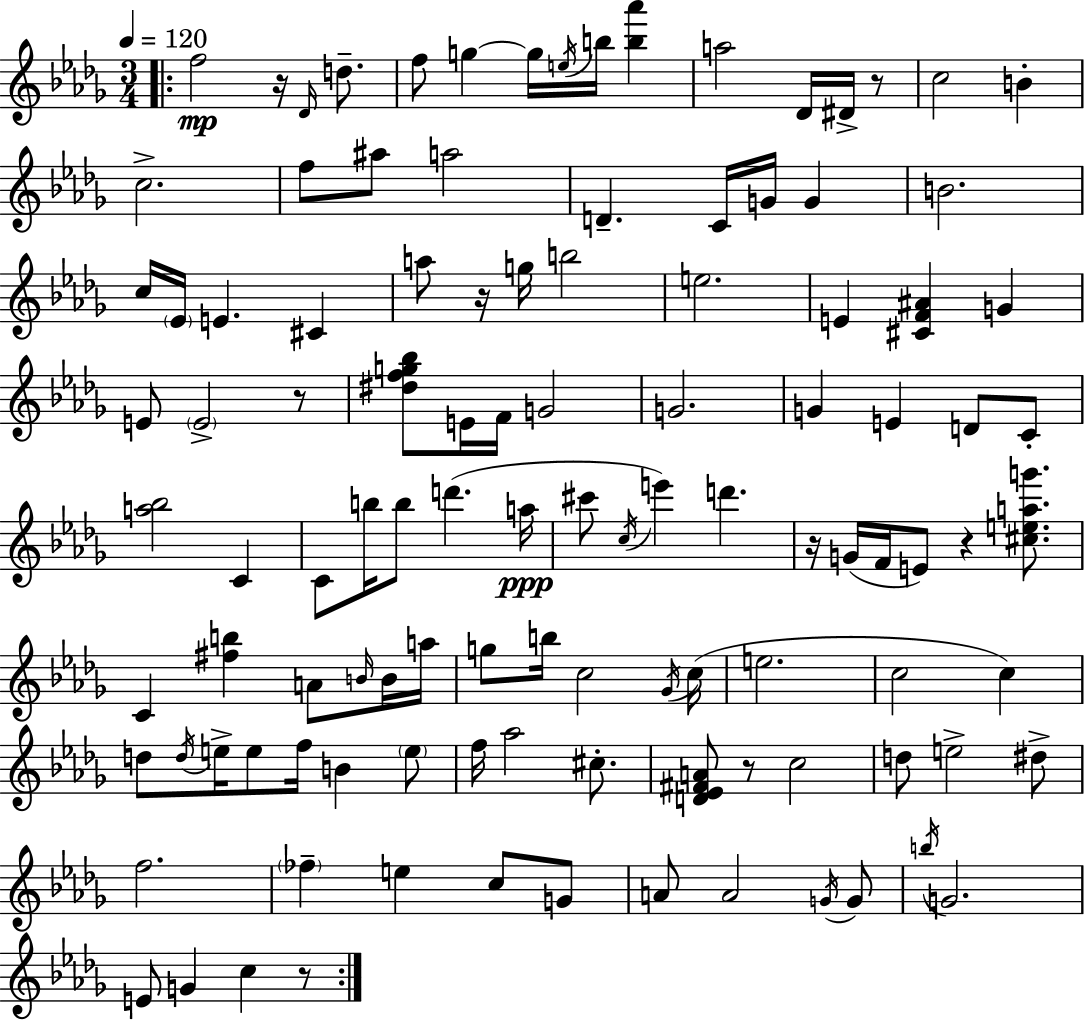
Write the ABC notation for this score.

X:1
T:
M:3/4
L:1/8
Q:1/4=120
K:Bbm
|: !mp!f4 z/2 {D/2} !tenuto!=d3/2 | f =g2- =g/2 {/=e/2} =b/2 [=ba']2 | =a4 D/2 !accent!^D/2 z | c4 .=B2 |
!accent!c6 | f ^a =a4 | !tenuto!=D3 C/2 =G/2 =G2 | =B6 |
c/2 E/2 =E3 ^C2 | =a z/2 =g/2 =b4 | =e6 | =E2 [^CF^A]2 =G2 |
=E !accent!=E4 z | [^df=gb] =E/2 F/2 =G4 | =G6 | =G2 =E2 =D .C |
[=ab]4 C2 | C =b/2 =b (=d'3 !ppp!=a/2 | ^c' {/=c/2} =e'2) =d'3 | z/2 (=G/2 F/2 =E) z2 [^c=e=a=g']3/2 |
C2 [^f=b]2 =A {=B/2} =B/2 =a/2 | =g =b/2 c4 {/_G/2} (c/2 | =e6 | c4 c2) |
=d {/=d/2} !accent!=e/2 =e f/2 =B2 =e | f/2 a4 .^c3/2 | [=DE^F=A] z c4 | =d !accent!=e4 !accent!^d |
f6 | !tenuto!_f2 =e2 c =G | =A =A4 {/=G/2} =G | {/=b/2} =G6 |
=E =G2 c2 z :|